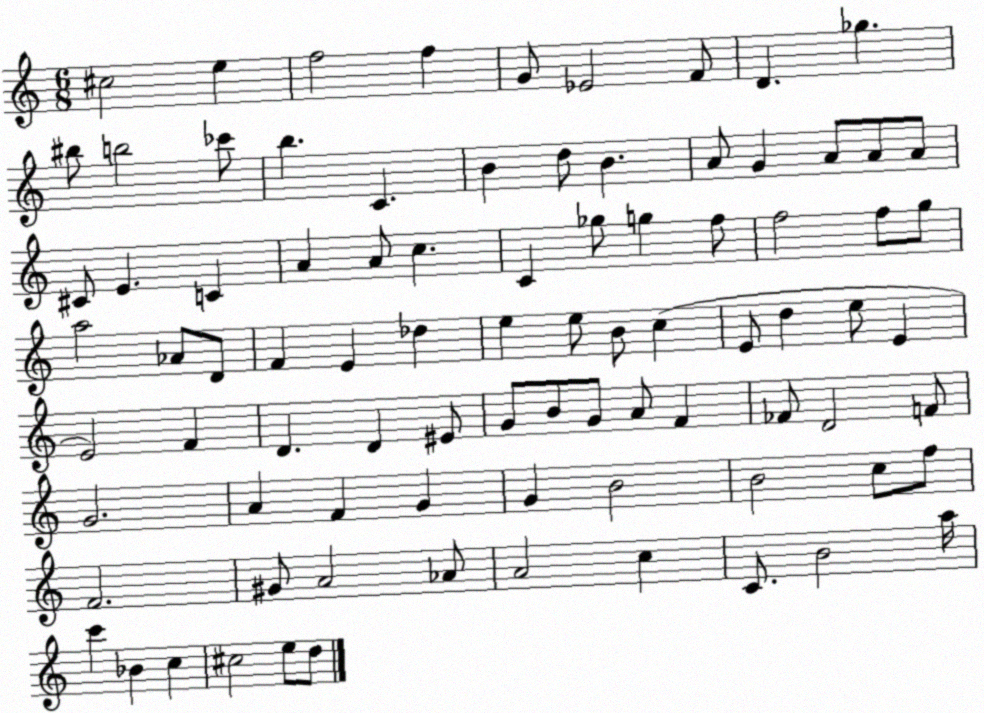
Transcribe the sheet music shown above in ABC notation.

X:1
T:
M:6/8
L:1/8
K:C
^c4 e2 | f4 f2 | G _E4 F | D3 _g3 |
^b =b4 _c' | b3 C3 | B2 d B3 | A G2 A A A |
^C E3 =C2 | A2 A c3 | C2 _g =g2 f | f4 f g |
a4 _A D | F2 E2 _d2 | e2 e B (c2 | E d2 e E2 |
E4) F2 | D3 D2 ^E | G B G A F2 | _F D4 =F |
G6 | A2 F2 G2 | G2 B4 | B4 c f |
F6 | ^G A4 _A | A4 c2 | C3/2 B4 a/2 |
c'2 _B2 c2 | ^c4 e d |]